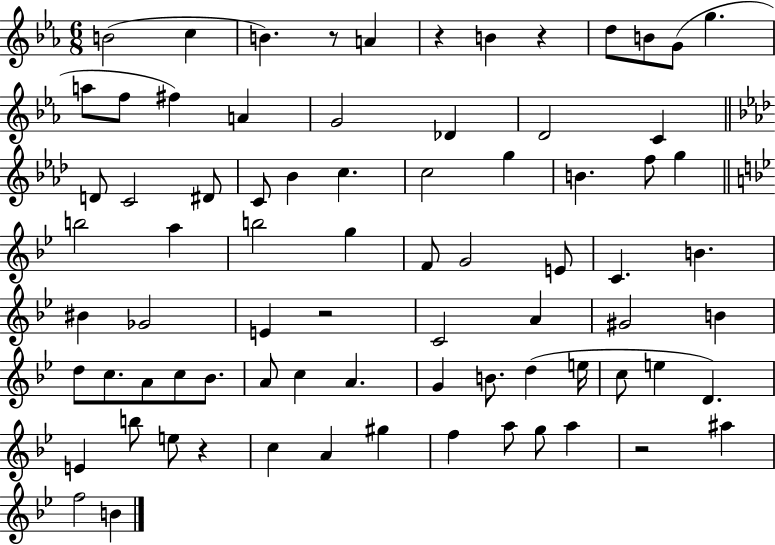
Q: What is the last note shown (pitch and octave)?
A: B4